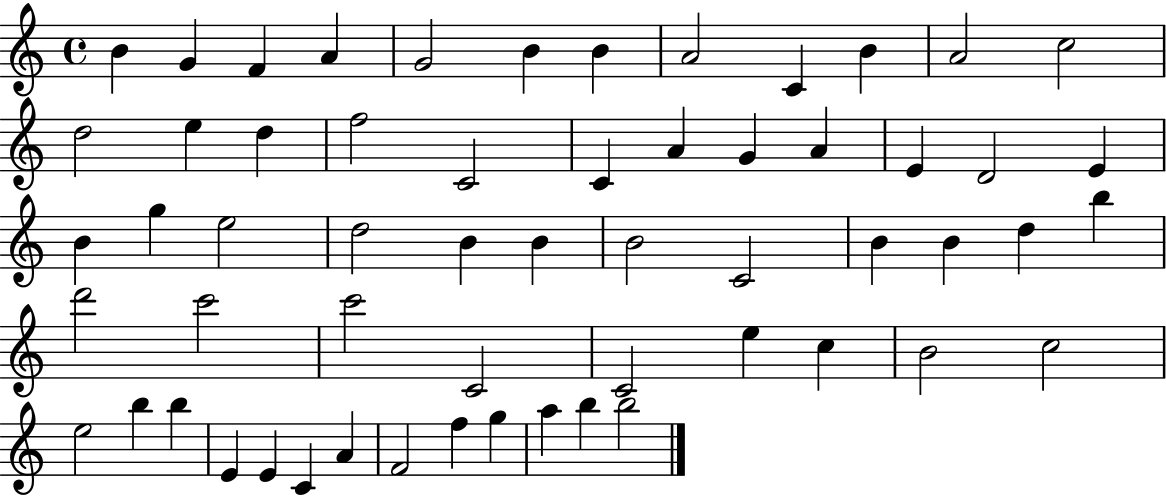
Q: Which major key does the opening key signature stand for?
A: C major